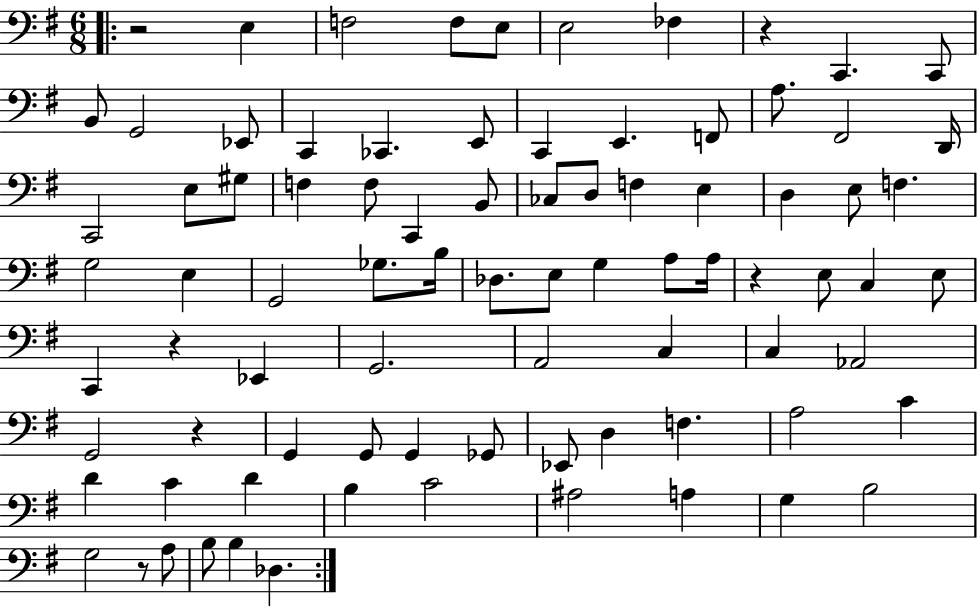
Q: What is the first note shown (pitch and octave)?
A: E3